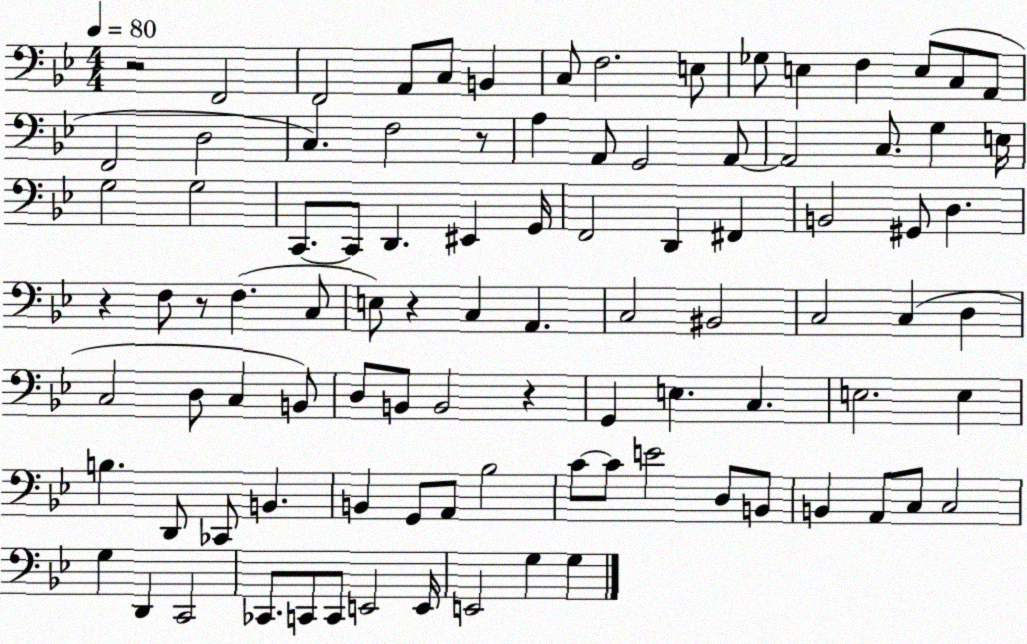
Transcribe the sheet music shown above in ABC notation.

X:1
T:
M:4/4
L:1/8
Q:1/4=80
K:Bb clef=bass
z4 F,,4 | F,,4 A,, C, =B,,2 | C, F,6 =E, | _G, =E,2 F,2 (=E, C, A,, |
F,,4 D,4 | C,3) F,4 z | A,2 A,, G,,4 A,,- | A,,4 C,3/2 G,2 =E,/2 |
G,4 G,4 | C,,3/2- C,, D,,3 ^E,,2 G,,/2 | F,,4 D,,2 ^F,,2 | =B,,4 ^G,, D,3 |
z2 F, z (F,3 C, | =E,) z2 C,2 A,,3 | C,4 ^B,,4 | C,4 (C,2 D,2 |
C,4 D, C,2 =B,,) | D, =B,, =B,,4 z2 | G,,2 =E,3 C,3 | =E,6 =E,2 |
=B,3 D,, _C,, =B,,3 | =B,,2 G,, A,, _B,4 | C- C =E4 D, =B,, | =B,,2 A,, C, C,4 |
G,2 D,,2 C,,4 | _C,,3/2 =C,, =C,, =E,,4 =E,,/2 | =E,,4 G,2 G,2 |]